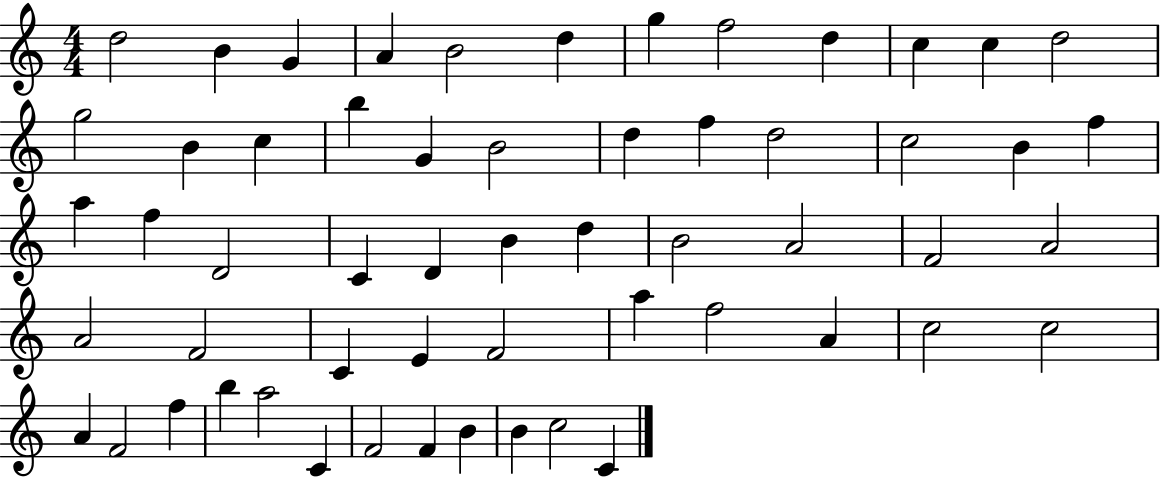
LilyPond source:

{
  \clef treble
  \numericTimeSignature
  \time 4/4
  \key c \major
  d''2 b'4 g'4 | a'4 b'2 d''4 | g''4 f''2 d''4 | c''4 c''4 d''2 | \break g''2 b'4 c''4 | b''4 g'4 b'2 | d''4 f''4 d''2 | c''2 b'4 f''4 | \break a''4 f''4 d'2 | c'4 d'4 b'4 d''4 | b'2 a'2 | f'2 a'2 | \break a'2 f'2 | c'4 e'4 f'2 | a''4 f''2 a'4 | c''2 c''2 | \break a'4 f'2 f''4 | b''4 a''2 c'4 | f'2 f'4 b'4 | b'4 c''2 c'4 | \break \bar "|."
}